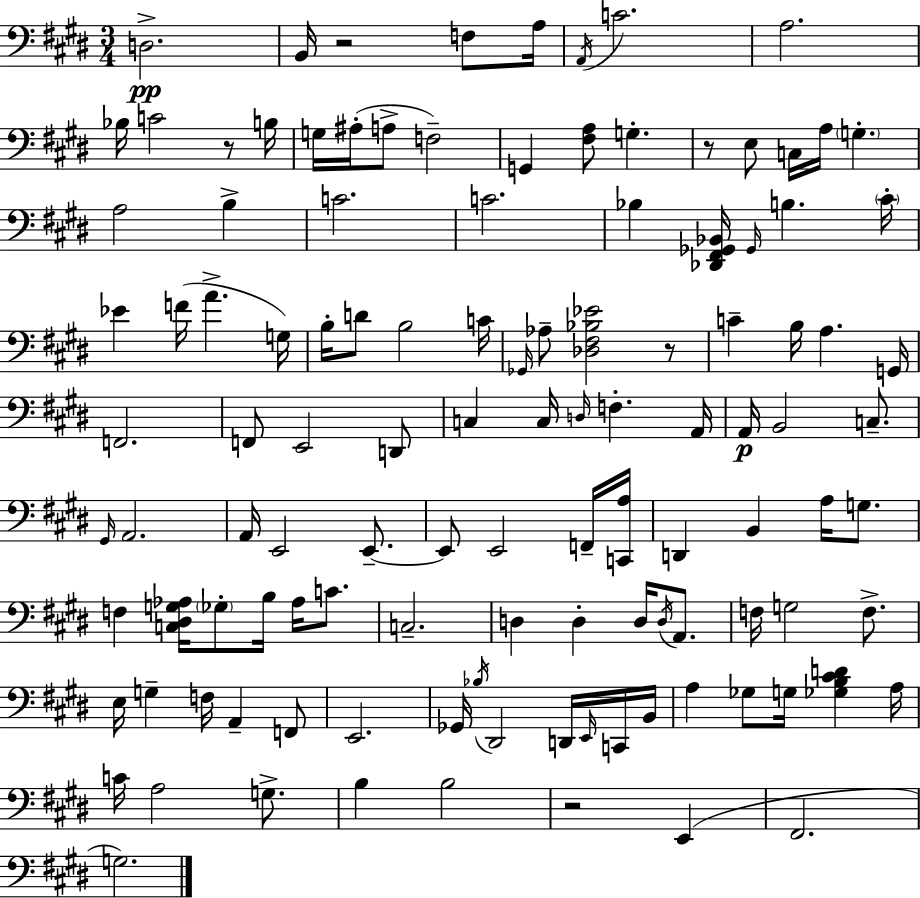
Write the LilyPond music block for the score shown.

{
  \clef bass
  \numericTimeSignature
  \time 3/4
  \key e \major
  d2.->\pp | b,16 r2 f8 a16 | \acciaccatura { a,16 } c'2. | a2. | \break bes16 c'2 r8 b16 | g16 ais16-.( a8-> f2--) | g,4 <fis a>8 g4.-. | r8 e8 c16 a16 \parenthesize g4.-. | \break a2 b4-> | c'2. | c'2. | bes4 <des, fis, ges, bes,>16 \grace { ges,16 } b4. \parenthesize cis'16-. | \break ees'4 f'16( a'4.-> g16) | b16-. d'8 b2 c'16 | \grace { ges,16 } aes8-- <des fis bes ees'>2 r8 | c'4-- b16 a4. g,16 | \break f,2. | f,8 e,2 d,8 | c4 c16 \grace { d16 } f4.-. a,16 | a,16\p b,2 c8.-- | \break \grace { gis,16 } a,2. | a,16 e,2 e,8.--~ | e,8 e,2 f,16-- <c, a>16 | d,4 b,4 a16 g8. | \break f4 <c dis g aes>16 \parenthesize ges8-. b16 aes16 c'8. | c2.-- | d4 d4-. d16 \acciaccatura { d16 } a,8. | f16 g2 f8.-> | \break e16 g4-- f16 a,4-- f,8 | e,2. | ges,16 \acciaccatura { bes16 } dis,2 d,16 \grace { e,16 } c,16 b,16 | a4 ges8 g16 <ges b cis' d'>4 a16 | \break c'16 a2 g8.-> | b4 b2 | r2 e,4( | fis,2. | \break g2.) | \bar "|."
}